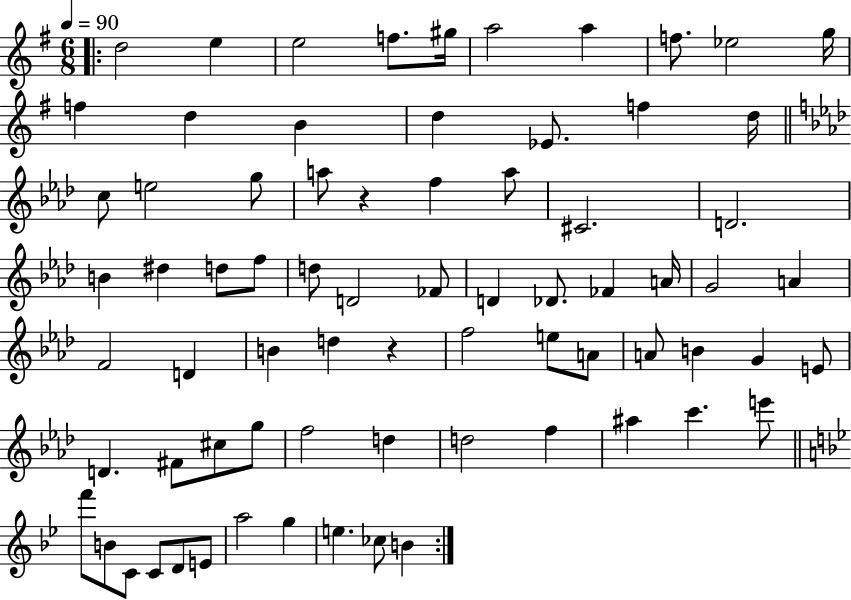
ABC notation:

X:1
T:
M:6/8
L:1/8
Q:1/4=90
K:G
|: d4 e2 | e4 =f3/2 ^g/2 | a4 a2 | =f3/2 _e4 g/2 |
=f2 d2 B2 | d2 _E3/2 =f2 d/2 ||
K:Ab
c =e4 g | =a z2 f2 =a | ^C6 | =D6 |
=B2 ^d2 =d f | =d =D4 _F | =D2 _D3/2 _F2 =A/2 | G4 =A2 |
F4 =D2 | =B2 =d2 z2 | f4 =e =A | =A =B2 G2 =E |
=D3 ^F ^c g | f4 =d2 | =d4 f2 | ^a2 c'3 =e' ||
K:Bb
f' =B C C D =E | a4 g2 | =e3 _c =B2 :|